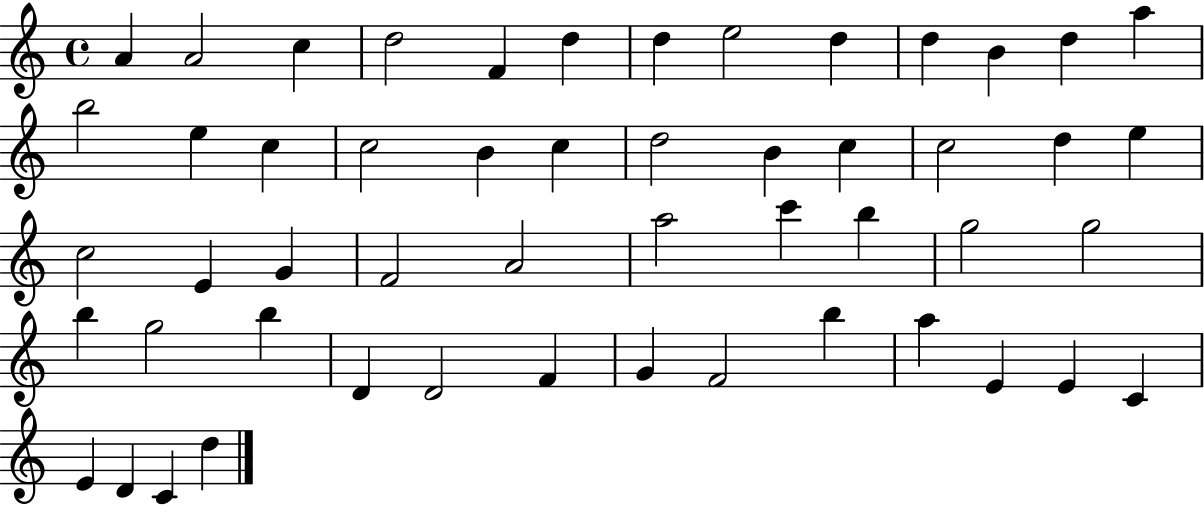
X:1
T:
M:C
L:1/8
K:C
A2 A4 c2 | d4 F2 d2 | d2 e4 d2 | d2 B2 d2 a2 |
b4 e2 c2 | c4 B2 c2 | d4 B2 c2 | c4 d2 e2 |
c4 E2 G2 | F4 A4 | a4 c'2 b2 | g4 g4 |
b2 g4 b2 | D2 D4 F2 | G2 F4 b2 | a2 E2 E2 C2 |
E2 D2 C2 d2 |]